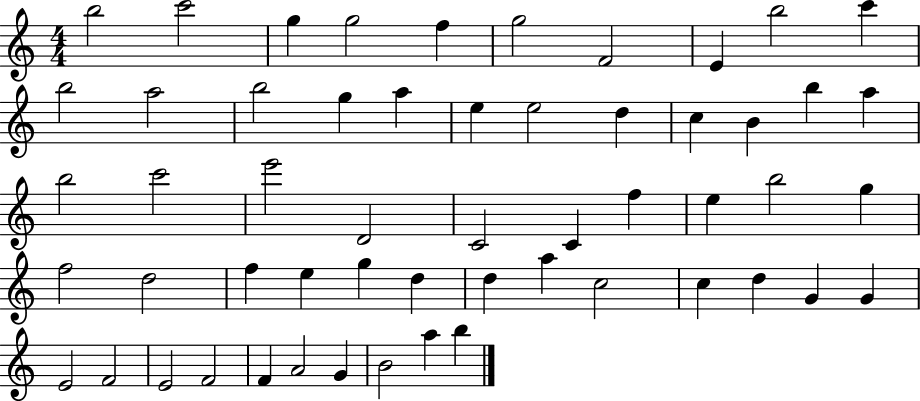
X:1
T:
M:4/4
L:1/8
K:C
b4 c'4 | g2 g4 f2 | g4 F4 | E2 b4 c'2 |
b4 a4 | b4 g2 a2 | e2 e4 d2 | c2 B2 b2 a2 |
b4 c'4 | e'4 D4 | C4 C2 f2 | e2 b4 g2 |
f4 d4 | f2 e2 g2 d2 | d2 a2 c4 | c2 d2 G2 G2 |
E4 F4 | E4 F4 | F2 A4 G2 | B4 a2 b2 |]